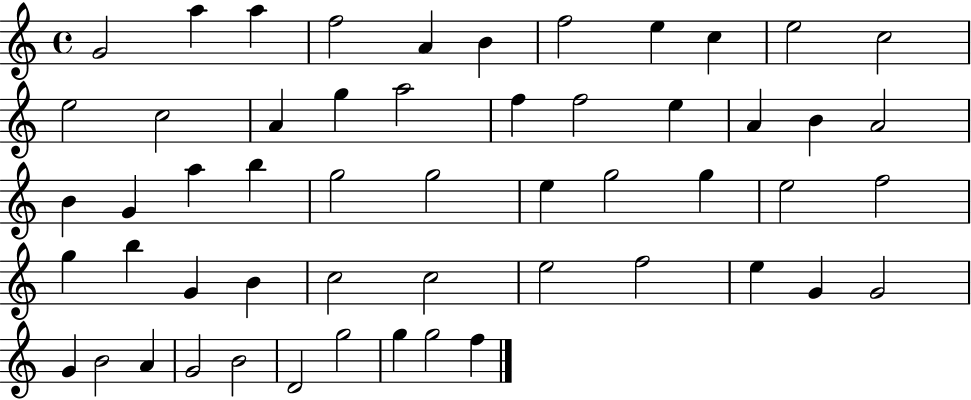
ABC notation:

X:1
T:
M:C
L:1/8
K:C
G4 a2 a2 | f4 A2 B2 | f4 e2 c2 | e4 c4 |
e4 c4 | A2 g2 a4 | f2 f4 e2 | A2 B2 A4 |
B2 G2 a2 b2 | g4 g4 | e2 g4 g2 | e4 f4 |
g2 b2 G2 B2 | c4 c4 | e4 f4 | e2 G2 G4 |
G2 B4 A2 | G4 B4 | D4 g4 | g2 g4 f2 |]